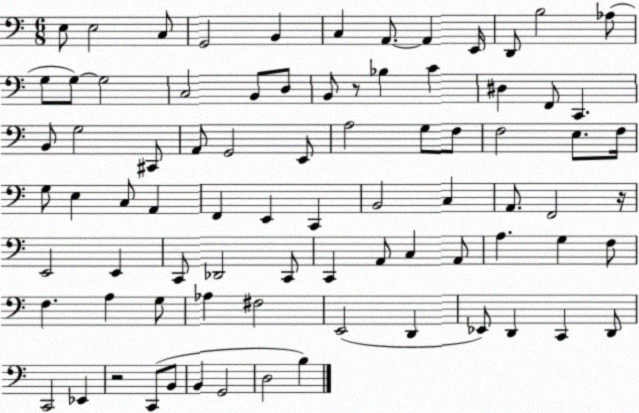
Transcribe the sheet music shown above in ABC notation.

X:1
T:
M:6/8
L:1/8
K:C clef=bass
E, E,4 C, | G,,4 B,,2 | C,2 A,,3/2- A,,2 E,,/2 | D,, B,4 (_A, |
G, G,-) G,4 | C,4 B,, D, | B,, z _B,2 C2 | ^D,2 F,, C,,3 |
B,, G,4 ^C,, | A,, G,,4 E,, | A,4 G, F, | F,4 E,3/2 F,/2 |
G, E,2 C, A,,2 | F,,2 E,,2 C,,2 | B,,4 C,2 | A,,3/2 F,,4 z/2 |
E,,4 E,,2 | C,, _D,,4 C,, | C,,2 A,, C,2 A,, | A,3 G,2 F, |
F,3 A,2 G, | _A,2 ^F,4 | (E,,4 D,,2 | _E,,) D,,2 C,,2 D,, |
C,,4 _E,,2 | z4 (C,, B,, | B,,2 G,,4 | D,4 B,2) |]